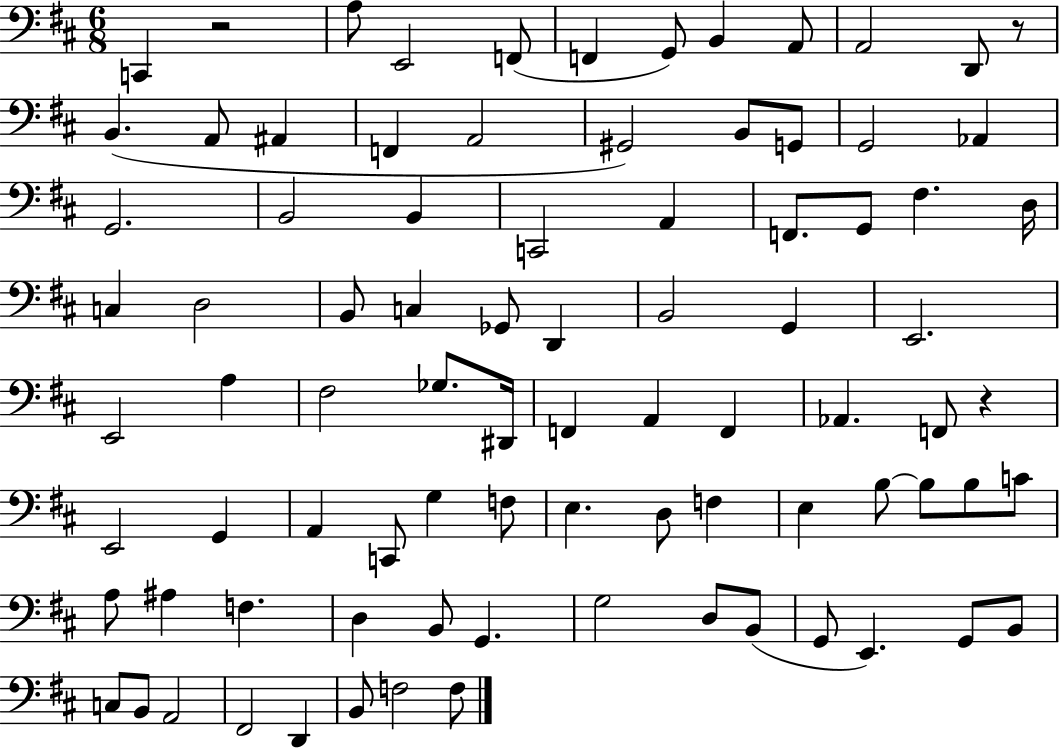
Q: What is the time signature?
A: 6/8